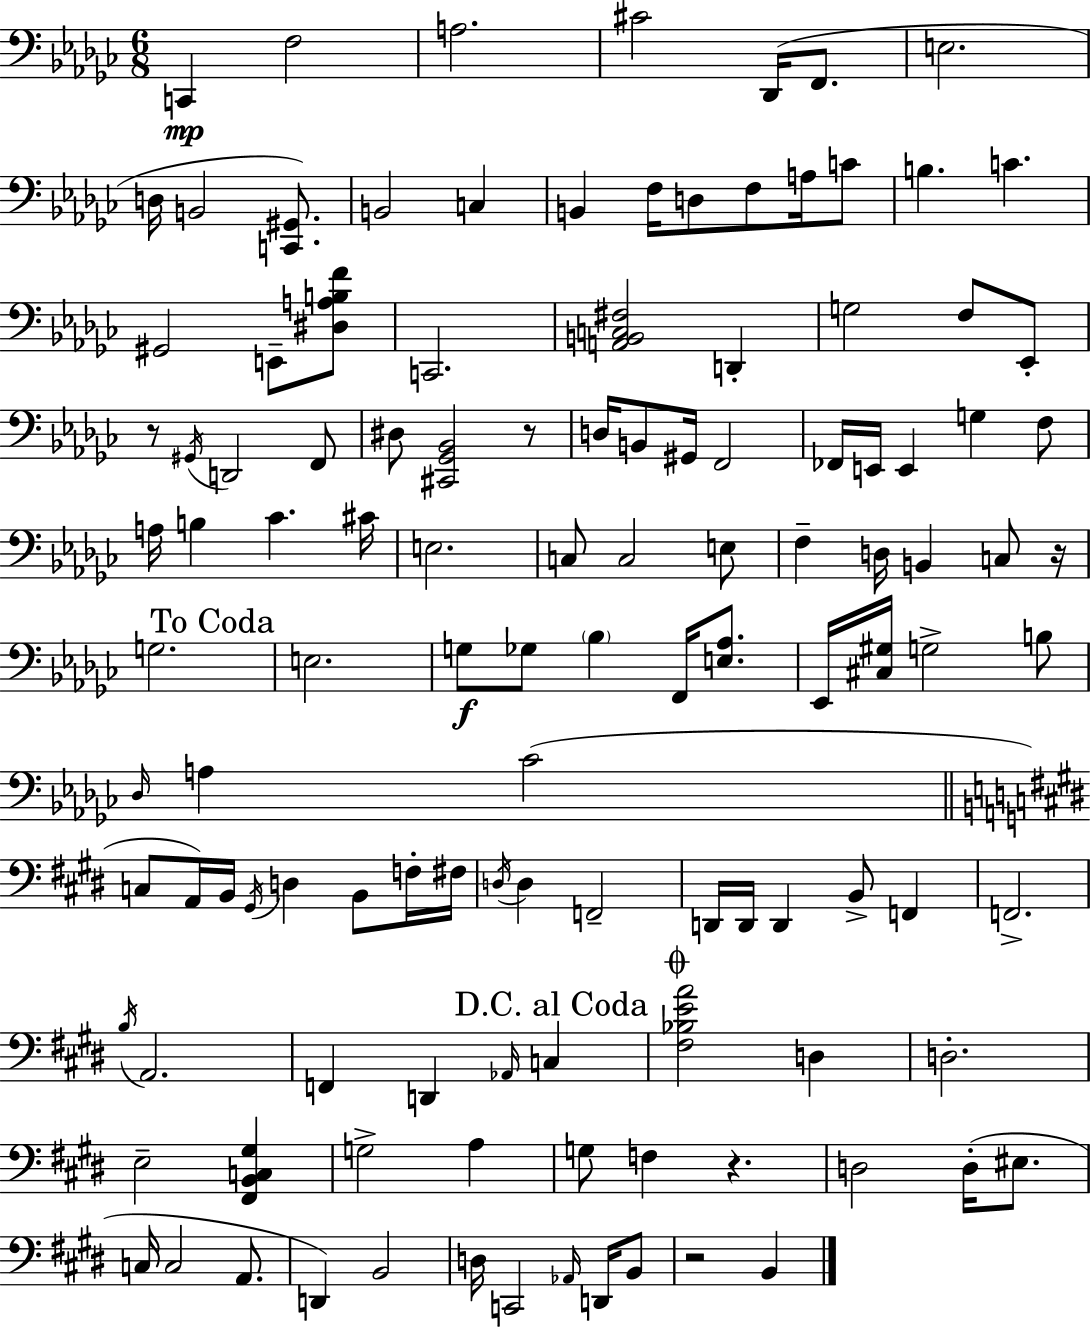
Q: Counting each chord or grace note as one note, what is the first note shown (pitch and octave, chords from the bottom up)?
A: C2